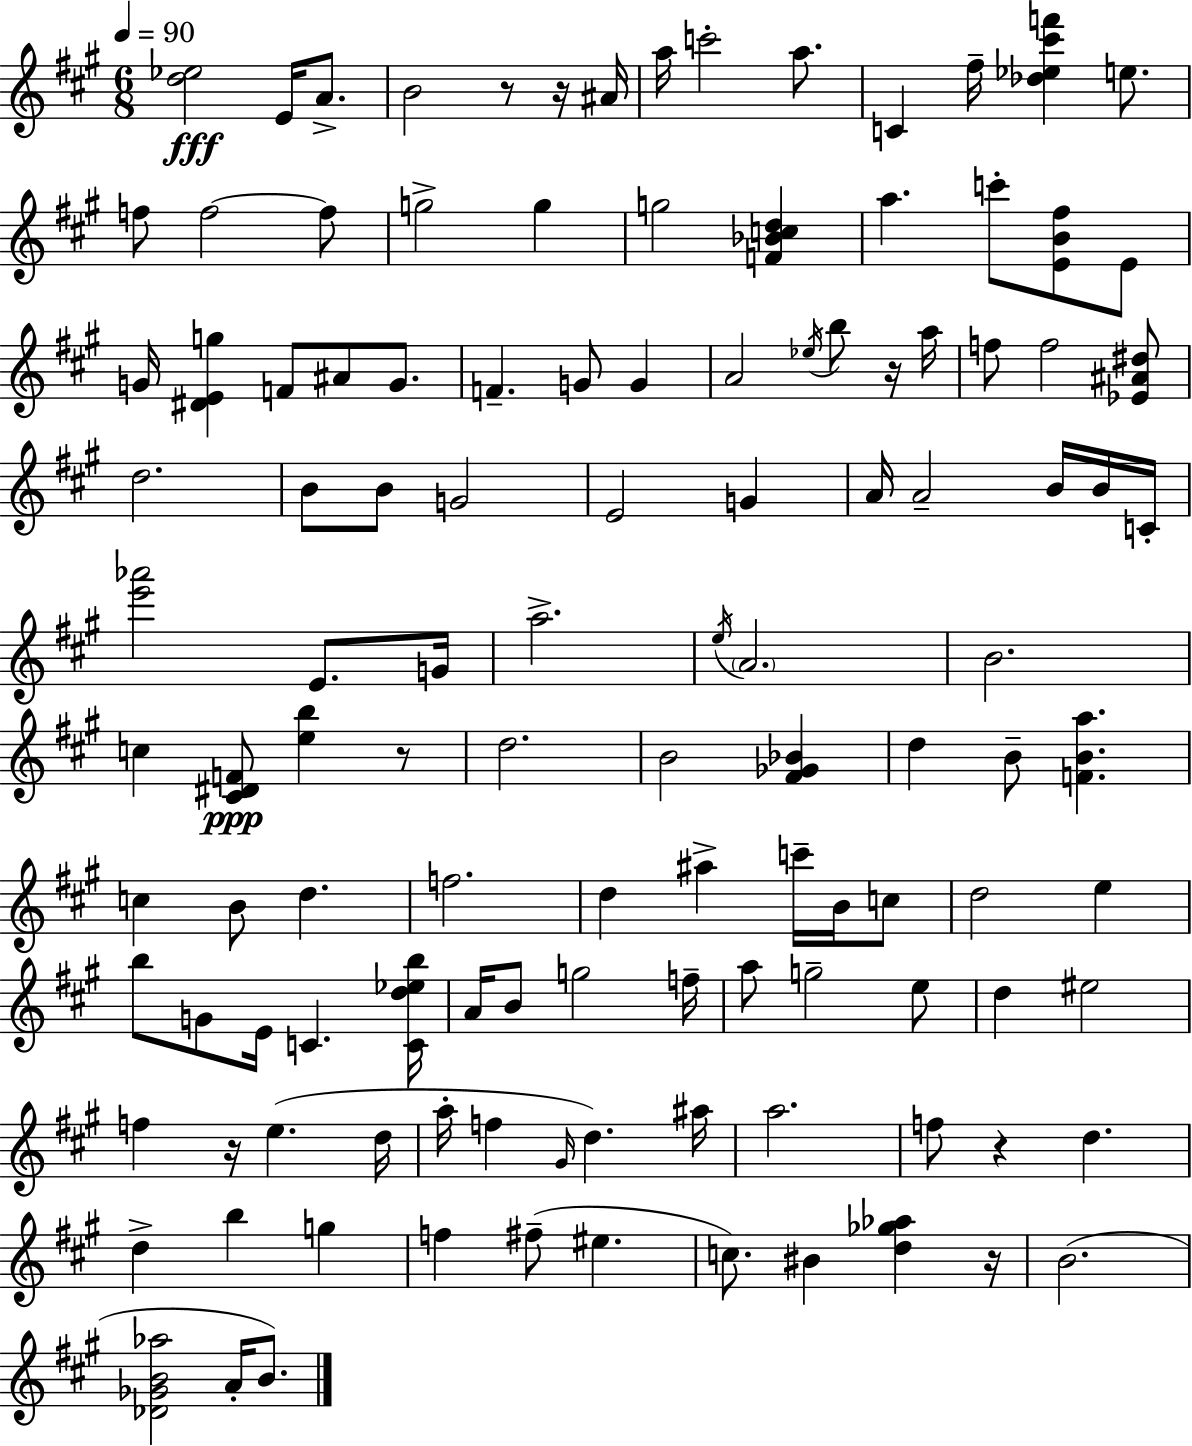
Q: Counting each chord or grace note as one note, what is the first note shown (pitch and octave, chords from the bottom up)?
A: [D5,Eb5]